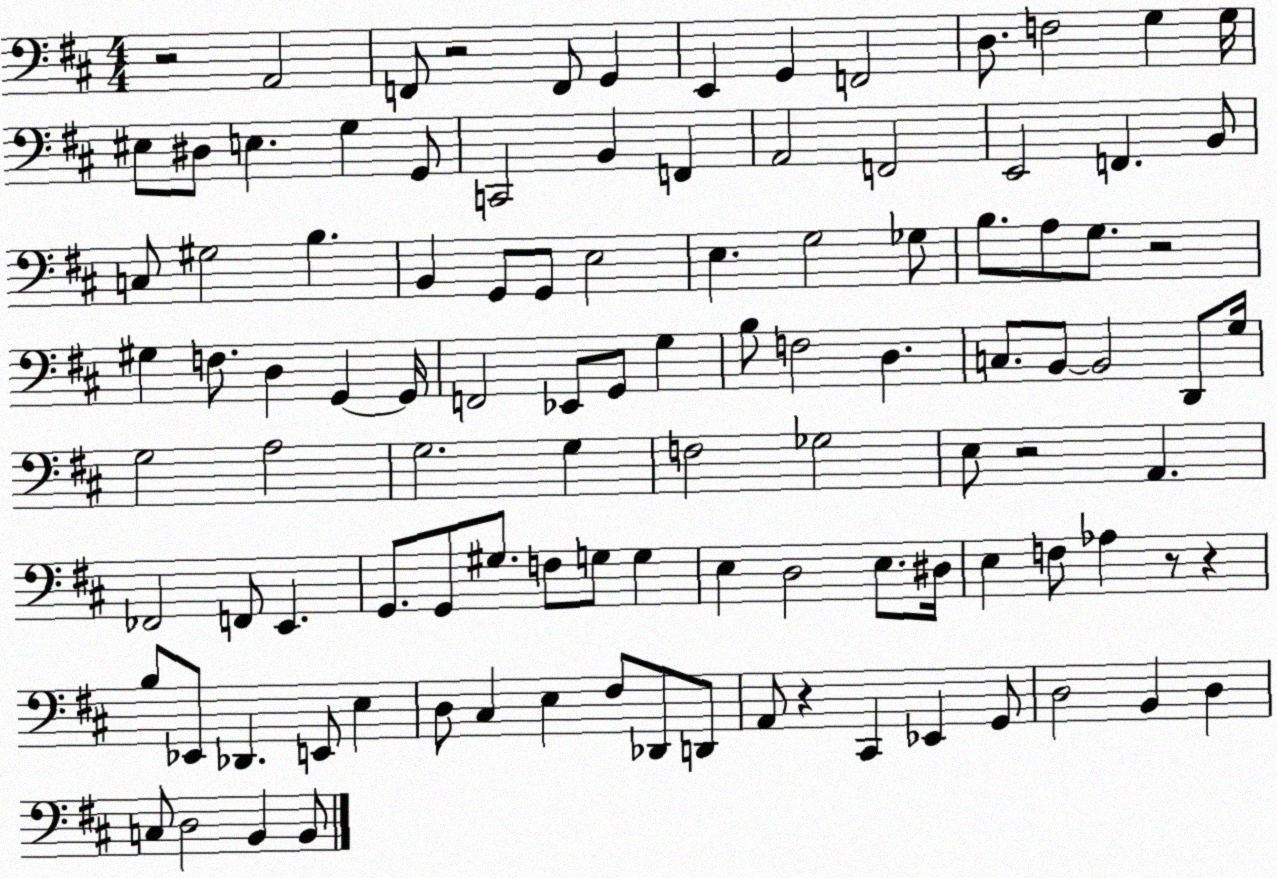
X:1
T:
M:4/4
L:1/8
K:D clef=bass
z4 A,,4 | =F,, z4 =F,, G,,2 | E,,2 G,,2 =F,,4 | D,3/2 =F,4 G,2 G,/2 |
^E, ^D, =E,3 G,2 G,, | =C,,4 B,,2 =F,,2 | A,,4 =F,,4 | E,,4 =F,,3 B,, |
=C, ^G,4 B,3 | B,,2 G,, G,, E,4 | E,3 G,4 _G, | B,3/2 A, G,3/2 z4 |
^G,2 =F,3/2 D,2 =G,,2- =G,,/2 | =F,,4 _E,, G,, G,2 | B, =F,4 D,3 | =C,3/2 B,,- B,,4 D,, G,/2 |
G,4 A,4 | G,6 G,2 | =F,4 _G,4 | E, z4 A,,3 |
_F,,4 =F,, E,,3 | G,,3/2 G,, ^G,3/2 =F, =G, =G,2 | E,2 D,4 E,3/2 ^D,/2 | E,2 =F, _A,2 z z2 |
B, _E,, _D,,3 =E,, =E,2 | D, C,2 E,2 F, _D,, =D,, | A,, z2 C,,2 _E,,2 G,, | D,4 B,,2 D,2 |
=C, D,4 B,,2 B,, |]